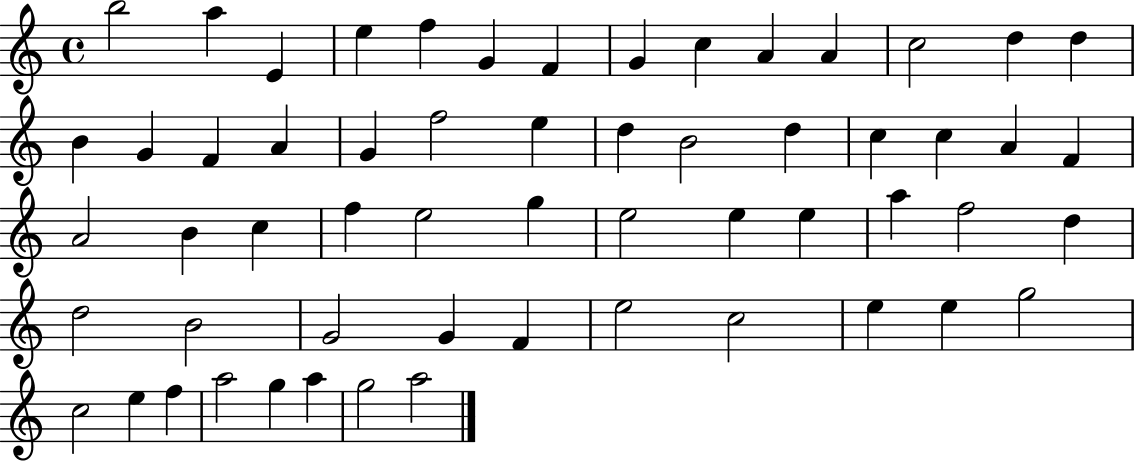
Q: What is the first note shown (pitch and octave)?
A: B5